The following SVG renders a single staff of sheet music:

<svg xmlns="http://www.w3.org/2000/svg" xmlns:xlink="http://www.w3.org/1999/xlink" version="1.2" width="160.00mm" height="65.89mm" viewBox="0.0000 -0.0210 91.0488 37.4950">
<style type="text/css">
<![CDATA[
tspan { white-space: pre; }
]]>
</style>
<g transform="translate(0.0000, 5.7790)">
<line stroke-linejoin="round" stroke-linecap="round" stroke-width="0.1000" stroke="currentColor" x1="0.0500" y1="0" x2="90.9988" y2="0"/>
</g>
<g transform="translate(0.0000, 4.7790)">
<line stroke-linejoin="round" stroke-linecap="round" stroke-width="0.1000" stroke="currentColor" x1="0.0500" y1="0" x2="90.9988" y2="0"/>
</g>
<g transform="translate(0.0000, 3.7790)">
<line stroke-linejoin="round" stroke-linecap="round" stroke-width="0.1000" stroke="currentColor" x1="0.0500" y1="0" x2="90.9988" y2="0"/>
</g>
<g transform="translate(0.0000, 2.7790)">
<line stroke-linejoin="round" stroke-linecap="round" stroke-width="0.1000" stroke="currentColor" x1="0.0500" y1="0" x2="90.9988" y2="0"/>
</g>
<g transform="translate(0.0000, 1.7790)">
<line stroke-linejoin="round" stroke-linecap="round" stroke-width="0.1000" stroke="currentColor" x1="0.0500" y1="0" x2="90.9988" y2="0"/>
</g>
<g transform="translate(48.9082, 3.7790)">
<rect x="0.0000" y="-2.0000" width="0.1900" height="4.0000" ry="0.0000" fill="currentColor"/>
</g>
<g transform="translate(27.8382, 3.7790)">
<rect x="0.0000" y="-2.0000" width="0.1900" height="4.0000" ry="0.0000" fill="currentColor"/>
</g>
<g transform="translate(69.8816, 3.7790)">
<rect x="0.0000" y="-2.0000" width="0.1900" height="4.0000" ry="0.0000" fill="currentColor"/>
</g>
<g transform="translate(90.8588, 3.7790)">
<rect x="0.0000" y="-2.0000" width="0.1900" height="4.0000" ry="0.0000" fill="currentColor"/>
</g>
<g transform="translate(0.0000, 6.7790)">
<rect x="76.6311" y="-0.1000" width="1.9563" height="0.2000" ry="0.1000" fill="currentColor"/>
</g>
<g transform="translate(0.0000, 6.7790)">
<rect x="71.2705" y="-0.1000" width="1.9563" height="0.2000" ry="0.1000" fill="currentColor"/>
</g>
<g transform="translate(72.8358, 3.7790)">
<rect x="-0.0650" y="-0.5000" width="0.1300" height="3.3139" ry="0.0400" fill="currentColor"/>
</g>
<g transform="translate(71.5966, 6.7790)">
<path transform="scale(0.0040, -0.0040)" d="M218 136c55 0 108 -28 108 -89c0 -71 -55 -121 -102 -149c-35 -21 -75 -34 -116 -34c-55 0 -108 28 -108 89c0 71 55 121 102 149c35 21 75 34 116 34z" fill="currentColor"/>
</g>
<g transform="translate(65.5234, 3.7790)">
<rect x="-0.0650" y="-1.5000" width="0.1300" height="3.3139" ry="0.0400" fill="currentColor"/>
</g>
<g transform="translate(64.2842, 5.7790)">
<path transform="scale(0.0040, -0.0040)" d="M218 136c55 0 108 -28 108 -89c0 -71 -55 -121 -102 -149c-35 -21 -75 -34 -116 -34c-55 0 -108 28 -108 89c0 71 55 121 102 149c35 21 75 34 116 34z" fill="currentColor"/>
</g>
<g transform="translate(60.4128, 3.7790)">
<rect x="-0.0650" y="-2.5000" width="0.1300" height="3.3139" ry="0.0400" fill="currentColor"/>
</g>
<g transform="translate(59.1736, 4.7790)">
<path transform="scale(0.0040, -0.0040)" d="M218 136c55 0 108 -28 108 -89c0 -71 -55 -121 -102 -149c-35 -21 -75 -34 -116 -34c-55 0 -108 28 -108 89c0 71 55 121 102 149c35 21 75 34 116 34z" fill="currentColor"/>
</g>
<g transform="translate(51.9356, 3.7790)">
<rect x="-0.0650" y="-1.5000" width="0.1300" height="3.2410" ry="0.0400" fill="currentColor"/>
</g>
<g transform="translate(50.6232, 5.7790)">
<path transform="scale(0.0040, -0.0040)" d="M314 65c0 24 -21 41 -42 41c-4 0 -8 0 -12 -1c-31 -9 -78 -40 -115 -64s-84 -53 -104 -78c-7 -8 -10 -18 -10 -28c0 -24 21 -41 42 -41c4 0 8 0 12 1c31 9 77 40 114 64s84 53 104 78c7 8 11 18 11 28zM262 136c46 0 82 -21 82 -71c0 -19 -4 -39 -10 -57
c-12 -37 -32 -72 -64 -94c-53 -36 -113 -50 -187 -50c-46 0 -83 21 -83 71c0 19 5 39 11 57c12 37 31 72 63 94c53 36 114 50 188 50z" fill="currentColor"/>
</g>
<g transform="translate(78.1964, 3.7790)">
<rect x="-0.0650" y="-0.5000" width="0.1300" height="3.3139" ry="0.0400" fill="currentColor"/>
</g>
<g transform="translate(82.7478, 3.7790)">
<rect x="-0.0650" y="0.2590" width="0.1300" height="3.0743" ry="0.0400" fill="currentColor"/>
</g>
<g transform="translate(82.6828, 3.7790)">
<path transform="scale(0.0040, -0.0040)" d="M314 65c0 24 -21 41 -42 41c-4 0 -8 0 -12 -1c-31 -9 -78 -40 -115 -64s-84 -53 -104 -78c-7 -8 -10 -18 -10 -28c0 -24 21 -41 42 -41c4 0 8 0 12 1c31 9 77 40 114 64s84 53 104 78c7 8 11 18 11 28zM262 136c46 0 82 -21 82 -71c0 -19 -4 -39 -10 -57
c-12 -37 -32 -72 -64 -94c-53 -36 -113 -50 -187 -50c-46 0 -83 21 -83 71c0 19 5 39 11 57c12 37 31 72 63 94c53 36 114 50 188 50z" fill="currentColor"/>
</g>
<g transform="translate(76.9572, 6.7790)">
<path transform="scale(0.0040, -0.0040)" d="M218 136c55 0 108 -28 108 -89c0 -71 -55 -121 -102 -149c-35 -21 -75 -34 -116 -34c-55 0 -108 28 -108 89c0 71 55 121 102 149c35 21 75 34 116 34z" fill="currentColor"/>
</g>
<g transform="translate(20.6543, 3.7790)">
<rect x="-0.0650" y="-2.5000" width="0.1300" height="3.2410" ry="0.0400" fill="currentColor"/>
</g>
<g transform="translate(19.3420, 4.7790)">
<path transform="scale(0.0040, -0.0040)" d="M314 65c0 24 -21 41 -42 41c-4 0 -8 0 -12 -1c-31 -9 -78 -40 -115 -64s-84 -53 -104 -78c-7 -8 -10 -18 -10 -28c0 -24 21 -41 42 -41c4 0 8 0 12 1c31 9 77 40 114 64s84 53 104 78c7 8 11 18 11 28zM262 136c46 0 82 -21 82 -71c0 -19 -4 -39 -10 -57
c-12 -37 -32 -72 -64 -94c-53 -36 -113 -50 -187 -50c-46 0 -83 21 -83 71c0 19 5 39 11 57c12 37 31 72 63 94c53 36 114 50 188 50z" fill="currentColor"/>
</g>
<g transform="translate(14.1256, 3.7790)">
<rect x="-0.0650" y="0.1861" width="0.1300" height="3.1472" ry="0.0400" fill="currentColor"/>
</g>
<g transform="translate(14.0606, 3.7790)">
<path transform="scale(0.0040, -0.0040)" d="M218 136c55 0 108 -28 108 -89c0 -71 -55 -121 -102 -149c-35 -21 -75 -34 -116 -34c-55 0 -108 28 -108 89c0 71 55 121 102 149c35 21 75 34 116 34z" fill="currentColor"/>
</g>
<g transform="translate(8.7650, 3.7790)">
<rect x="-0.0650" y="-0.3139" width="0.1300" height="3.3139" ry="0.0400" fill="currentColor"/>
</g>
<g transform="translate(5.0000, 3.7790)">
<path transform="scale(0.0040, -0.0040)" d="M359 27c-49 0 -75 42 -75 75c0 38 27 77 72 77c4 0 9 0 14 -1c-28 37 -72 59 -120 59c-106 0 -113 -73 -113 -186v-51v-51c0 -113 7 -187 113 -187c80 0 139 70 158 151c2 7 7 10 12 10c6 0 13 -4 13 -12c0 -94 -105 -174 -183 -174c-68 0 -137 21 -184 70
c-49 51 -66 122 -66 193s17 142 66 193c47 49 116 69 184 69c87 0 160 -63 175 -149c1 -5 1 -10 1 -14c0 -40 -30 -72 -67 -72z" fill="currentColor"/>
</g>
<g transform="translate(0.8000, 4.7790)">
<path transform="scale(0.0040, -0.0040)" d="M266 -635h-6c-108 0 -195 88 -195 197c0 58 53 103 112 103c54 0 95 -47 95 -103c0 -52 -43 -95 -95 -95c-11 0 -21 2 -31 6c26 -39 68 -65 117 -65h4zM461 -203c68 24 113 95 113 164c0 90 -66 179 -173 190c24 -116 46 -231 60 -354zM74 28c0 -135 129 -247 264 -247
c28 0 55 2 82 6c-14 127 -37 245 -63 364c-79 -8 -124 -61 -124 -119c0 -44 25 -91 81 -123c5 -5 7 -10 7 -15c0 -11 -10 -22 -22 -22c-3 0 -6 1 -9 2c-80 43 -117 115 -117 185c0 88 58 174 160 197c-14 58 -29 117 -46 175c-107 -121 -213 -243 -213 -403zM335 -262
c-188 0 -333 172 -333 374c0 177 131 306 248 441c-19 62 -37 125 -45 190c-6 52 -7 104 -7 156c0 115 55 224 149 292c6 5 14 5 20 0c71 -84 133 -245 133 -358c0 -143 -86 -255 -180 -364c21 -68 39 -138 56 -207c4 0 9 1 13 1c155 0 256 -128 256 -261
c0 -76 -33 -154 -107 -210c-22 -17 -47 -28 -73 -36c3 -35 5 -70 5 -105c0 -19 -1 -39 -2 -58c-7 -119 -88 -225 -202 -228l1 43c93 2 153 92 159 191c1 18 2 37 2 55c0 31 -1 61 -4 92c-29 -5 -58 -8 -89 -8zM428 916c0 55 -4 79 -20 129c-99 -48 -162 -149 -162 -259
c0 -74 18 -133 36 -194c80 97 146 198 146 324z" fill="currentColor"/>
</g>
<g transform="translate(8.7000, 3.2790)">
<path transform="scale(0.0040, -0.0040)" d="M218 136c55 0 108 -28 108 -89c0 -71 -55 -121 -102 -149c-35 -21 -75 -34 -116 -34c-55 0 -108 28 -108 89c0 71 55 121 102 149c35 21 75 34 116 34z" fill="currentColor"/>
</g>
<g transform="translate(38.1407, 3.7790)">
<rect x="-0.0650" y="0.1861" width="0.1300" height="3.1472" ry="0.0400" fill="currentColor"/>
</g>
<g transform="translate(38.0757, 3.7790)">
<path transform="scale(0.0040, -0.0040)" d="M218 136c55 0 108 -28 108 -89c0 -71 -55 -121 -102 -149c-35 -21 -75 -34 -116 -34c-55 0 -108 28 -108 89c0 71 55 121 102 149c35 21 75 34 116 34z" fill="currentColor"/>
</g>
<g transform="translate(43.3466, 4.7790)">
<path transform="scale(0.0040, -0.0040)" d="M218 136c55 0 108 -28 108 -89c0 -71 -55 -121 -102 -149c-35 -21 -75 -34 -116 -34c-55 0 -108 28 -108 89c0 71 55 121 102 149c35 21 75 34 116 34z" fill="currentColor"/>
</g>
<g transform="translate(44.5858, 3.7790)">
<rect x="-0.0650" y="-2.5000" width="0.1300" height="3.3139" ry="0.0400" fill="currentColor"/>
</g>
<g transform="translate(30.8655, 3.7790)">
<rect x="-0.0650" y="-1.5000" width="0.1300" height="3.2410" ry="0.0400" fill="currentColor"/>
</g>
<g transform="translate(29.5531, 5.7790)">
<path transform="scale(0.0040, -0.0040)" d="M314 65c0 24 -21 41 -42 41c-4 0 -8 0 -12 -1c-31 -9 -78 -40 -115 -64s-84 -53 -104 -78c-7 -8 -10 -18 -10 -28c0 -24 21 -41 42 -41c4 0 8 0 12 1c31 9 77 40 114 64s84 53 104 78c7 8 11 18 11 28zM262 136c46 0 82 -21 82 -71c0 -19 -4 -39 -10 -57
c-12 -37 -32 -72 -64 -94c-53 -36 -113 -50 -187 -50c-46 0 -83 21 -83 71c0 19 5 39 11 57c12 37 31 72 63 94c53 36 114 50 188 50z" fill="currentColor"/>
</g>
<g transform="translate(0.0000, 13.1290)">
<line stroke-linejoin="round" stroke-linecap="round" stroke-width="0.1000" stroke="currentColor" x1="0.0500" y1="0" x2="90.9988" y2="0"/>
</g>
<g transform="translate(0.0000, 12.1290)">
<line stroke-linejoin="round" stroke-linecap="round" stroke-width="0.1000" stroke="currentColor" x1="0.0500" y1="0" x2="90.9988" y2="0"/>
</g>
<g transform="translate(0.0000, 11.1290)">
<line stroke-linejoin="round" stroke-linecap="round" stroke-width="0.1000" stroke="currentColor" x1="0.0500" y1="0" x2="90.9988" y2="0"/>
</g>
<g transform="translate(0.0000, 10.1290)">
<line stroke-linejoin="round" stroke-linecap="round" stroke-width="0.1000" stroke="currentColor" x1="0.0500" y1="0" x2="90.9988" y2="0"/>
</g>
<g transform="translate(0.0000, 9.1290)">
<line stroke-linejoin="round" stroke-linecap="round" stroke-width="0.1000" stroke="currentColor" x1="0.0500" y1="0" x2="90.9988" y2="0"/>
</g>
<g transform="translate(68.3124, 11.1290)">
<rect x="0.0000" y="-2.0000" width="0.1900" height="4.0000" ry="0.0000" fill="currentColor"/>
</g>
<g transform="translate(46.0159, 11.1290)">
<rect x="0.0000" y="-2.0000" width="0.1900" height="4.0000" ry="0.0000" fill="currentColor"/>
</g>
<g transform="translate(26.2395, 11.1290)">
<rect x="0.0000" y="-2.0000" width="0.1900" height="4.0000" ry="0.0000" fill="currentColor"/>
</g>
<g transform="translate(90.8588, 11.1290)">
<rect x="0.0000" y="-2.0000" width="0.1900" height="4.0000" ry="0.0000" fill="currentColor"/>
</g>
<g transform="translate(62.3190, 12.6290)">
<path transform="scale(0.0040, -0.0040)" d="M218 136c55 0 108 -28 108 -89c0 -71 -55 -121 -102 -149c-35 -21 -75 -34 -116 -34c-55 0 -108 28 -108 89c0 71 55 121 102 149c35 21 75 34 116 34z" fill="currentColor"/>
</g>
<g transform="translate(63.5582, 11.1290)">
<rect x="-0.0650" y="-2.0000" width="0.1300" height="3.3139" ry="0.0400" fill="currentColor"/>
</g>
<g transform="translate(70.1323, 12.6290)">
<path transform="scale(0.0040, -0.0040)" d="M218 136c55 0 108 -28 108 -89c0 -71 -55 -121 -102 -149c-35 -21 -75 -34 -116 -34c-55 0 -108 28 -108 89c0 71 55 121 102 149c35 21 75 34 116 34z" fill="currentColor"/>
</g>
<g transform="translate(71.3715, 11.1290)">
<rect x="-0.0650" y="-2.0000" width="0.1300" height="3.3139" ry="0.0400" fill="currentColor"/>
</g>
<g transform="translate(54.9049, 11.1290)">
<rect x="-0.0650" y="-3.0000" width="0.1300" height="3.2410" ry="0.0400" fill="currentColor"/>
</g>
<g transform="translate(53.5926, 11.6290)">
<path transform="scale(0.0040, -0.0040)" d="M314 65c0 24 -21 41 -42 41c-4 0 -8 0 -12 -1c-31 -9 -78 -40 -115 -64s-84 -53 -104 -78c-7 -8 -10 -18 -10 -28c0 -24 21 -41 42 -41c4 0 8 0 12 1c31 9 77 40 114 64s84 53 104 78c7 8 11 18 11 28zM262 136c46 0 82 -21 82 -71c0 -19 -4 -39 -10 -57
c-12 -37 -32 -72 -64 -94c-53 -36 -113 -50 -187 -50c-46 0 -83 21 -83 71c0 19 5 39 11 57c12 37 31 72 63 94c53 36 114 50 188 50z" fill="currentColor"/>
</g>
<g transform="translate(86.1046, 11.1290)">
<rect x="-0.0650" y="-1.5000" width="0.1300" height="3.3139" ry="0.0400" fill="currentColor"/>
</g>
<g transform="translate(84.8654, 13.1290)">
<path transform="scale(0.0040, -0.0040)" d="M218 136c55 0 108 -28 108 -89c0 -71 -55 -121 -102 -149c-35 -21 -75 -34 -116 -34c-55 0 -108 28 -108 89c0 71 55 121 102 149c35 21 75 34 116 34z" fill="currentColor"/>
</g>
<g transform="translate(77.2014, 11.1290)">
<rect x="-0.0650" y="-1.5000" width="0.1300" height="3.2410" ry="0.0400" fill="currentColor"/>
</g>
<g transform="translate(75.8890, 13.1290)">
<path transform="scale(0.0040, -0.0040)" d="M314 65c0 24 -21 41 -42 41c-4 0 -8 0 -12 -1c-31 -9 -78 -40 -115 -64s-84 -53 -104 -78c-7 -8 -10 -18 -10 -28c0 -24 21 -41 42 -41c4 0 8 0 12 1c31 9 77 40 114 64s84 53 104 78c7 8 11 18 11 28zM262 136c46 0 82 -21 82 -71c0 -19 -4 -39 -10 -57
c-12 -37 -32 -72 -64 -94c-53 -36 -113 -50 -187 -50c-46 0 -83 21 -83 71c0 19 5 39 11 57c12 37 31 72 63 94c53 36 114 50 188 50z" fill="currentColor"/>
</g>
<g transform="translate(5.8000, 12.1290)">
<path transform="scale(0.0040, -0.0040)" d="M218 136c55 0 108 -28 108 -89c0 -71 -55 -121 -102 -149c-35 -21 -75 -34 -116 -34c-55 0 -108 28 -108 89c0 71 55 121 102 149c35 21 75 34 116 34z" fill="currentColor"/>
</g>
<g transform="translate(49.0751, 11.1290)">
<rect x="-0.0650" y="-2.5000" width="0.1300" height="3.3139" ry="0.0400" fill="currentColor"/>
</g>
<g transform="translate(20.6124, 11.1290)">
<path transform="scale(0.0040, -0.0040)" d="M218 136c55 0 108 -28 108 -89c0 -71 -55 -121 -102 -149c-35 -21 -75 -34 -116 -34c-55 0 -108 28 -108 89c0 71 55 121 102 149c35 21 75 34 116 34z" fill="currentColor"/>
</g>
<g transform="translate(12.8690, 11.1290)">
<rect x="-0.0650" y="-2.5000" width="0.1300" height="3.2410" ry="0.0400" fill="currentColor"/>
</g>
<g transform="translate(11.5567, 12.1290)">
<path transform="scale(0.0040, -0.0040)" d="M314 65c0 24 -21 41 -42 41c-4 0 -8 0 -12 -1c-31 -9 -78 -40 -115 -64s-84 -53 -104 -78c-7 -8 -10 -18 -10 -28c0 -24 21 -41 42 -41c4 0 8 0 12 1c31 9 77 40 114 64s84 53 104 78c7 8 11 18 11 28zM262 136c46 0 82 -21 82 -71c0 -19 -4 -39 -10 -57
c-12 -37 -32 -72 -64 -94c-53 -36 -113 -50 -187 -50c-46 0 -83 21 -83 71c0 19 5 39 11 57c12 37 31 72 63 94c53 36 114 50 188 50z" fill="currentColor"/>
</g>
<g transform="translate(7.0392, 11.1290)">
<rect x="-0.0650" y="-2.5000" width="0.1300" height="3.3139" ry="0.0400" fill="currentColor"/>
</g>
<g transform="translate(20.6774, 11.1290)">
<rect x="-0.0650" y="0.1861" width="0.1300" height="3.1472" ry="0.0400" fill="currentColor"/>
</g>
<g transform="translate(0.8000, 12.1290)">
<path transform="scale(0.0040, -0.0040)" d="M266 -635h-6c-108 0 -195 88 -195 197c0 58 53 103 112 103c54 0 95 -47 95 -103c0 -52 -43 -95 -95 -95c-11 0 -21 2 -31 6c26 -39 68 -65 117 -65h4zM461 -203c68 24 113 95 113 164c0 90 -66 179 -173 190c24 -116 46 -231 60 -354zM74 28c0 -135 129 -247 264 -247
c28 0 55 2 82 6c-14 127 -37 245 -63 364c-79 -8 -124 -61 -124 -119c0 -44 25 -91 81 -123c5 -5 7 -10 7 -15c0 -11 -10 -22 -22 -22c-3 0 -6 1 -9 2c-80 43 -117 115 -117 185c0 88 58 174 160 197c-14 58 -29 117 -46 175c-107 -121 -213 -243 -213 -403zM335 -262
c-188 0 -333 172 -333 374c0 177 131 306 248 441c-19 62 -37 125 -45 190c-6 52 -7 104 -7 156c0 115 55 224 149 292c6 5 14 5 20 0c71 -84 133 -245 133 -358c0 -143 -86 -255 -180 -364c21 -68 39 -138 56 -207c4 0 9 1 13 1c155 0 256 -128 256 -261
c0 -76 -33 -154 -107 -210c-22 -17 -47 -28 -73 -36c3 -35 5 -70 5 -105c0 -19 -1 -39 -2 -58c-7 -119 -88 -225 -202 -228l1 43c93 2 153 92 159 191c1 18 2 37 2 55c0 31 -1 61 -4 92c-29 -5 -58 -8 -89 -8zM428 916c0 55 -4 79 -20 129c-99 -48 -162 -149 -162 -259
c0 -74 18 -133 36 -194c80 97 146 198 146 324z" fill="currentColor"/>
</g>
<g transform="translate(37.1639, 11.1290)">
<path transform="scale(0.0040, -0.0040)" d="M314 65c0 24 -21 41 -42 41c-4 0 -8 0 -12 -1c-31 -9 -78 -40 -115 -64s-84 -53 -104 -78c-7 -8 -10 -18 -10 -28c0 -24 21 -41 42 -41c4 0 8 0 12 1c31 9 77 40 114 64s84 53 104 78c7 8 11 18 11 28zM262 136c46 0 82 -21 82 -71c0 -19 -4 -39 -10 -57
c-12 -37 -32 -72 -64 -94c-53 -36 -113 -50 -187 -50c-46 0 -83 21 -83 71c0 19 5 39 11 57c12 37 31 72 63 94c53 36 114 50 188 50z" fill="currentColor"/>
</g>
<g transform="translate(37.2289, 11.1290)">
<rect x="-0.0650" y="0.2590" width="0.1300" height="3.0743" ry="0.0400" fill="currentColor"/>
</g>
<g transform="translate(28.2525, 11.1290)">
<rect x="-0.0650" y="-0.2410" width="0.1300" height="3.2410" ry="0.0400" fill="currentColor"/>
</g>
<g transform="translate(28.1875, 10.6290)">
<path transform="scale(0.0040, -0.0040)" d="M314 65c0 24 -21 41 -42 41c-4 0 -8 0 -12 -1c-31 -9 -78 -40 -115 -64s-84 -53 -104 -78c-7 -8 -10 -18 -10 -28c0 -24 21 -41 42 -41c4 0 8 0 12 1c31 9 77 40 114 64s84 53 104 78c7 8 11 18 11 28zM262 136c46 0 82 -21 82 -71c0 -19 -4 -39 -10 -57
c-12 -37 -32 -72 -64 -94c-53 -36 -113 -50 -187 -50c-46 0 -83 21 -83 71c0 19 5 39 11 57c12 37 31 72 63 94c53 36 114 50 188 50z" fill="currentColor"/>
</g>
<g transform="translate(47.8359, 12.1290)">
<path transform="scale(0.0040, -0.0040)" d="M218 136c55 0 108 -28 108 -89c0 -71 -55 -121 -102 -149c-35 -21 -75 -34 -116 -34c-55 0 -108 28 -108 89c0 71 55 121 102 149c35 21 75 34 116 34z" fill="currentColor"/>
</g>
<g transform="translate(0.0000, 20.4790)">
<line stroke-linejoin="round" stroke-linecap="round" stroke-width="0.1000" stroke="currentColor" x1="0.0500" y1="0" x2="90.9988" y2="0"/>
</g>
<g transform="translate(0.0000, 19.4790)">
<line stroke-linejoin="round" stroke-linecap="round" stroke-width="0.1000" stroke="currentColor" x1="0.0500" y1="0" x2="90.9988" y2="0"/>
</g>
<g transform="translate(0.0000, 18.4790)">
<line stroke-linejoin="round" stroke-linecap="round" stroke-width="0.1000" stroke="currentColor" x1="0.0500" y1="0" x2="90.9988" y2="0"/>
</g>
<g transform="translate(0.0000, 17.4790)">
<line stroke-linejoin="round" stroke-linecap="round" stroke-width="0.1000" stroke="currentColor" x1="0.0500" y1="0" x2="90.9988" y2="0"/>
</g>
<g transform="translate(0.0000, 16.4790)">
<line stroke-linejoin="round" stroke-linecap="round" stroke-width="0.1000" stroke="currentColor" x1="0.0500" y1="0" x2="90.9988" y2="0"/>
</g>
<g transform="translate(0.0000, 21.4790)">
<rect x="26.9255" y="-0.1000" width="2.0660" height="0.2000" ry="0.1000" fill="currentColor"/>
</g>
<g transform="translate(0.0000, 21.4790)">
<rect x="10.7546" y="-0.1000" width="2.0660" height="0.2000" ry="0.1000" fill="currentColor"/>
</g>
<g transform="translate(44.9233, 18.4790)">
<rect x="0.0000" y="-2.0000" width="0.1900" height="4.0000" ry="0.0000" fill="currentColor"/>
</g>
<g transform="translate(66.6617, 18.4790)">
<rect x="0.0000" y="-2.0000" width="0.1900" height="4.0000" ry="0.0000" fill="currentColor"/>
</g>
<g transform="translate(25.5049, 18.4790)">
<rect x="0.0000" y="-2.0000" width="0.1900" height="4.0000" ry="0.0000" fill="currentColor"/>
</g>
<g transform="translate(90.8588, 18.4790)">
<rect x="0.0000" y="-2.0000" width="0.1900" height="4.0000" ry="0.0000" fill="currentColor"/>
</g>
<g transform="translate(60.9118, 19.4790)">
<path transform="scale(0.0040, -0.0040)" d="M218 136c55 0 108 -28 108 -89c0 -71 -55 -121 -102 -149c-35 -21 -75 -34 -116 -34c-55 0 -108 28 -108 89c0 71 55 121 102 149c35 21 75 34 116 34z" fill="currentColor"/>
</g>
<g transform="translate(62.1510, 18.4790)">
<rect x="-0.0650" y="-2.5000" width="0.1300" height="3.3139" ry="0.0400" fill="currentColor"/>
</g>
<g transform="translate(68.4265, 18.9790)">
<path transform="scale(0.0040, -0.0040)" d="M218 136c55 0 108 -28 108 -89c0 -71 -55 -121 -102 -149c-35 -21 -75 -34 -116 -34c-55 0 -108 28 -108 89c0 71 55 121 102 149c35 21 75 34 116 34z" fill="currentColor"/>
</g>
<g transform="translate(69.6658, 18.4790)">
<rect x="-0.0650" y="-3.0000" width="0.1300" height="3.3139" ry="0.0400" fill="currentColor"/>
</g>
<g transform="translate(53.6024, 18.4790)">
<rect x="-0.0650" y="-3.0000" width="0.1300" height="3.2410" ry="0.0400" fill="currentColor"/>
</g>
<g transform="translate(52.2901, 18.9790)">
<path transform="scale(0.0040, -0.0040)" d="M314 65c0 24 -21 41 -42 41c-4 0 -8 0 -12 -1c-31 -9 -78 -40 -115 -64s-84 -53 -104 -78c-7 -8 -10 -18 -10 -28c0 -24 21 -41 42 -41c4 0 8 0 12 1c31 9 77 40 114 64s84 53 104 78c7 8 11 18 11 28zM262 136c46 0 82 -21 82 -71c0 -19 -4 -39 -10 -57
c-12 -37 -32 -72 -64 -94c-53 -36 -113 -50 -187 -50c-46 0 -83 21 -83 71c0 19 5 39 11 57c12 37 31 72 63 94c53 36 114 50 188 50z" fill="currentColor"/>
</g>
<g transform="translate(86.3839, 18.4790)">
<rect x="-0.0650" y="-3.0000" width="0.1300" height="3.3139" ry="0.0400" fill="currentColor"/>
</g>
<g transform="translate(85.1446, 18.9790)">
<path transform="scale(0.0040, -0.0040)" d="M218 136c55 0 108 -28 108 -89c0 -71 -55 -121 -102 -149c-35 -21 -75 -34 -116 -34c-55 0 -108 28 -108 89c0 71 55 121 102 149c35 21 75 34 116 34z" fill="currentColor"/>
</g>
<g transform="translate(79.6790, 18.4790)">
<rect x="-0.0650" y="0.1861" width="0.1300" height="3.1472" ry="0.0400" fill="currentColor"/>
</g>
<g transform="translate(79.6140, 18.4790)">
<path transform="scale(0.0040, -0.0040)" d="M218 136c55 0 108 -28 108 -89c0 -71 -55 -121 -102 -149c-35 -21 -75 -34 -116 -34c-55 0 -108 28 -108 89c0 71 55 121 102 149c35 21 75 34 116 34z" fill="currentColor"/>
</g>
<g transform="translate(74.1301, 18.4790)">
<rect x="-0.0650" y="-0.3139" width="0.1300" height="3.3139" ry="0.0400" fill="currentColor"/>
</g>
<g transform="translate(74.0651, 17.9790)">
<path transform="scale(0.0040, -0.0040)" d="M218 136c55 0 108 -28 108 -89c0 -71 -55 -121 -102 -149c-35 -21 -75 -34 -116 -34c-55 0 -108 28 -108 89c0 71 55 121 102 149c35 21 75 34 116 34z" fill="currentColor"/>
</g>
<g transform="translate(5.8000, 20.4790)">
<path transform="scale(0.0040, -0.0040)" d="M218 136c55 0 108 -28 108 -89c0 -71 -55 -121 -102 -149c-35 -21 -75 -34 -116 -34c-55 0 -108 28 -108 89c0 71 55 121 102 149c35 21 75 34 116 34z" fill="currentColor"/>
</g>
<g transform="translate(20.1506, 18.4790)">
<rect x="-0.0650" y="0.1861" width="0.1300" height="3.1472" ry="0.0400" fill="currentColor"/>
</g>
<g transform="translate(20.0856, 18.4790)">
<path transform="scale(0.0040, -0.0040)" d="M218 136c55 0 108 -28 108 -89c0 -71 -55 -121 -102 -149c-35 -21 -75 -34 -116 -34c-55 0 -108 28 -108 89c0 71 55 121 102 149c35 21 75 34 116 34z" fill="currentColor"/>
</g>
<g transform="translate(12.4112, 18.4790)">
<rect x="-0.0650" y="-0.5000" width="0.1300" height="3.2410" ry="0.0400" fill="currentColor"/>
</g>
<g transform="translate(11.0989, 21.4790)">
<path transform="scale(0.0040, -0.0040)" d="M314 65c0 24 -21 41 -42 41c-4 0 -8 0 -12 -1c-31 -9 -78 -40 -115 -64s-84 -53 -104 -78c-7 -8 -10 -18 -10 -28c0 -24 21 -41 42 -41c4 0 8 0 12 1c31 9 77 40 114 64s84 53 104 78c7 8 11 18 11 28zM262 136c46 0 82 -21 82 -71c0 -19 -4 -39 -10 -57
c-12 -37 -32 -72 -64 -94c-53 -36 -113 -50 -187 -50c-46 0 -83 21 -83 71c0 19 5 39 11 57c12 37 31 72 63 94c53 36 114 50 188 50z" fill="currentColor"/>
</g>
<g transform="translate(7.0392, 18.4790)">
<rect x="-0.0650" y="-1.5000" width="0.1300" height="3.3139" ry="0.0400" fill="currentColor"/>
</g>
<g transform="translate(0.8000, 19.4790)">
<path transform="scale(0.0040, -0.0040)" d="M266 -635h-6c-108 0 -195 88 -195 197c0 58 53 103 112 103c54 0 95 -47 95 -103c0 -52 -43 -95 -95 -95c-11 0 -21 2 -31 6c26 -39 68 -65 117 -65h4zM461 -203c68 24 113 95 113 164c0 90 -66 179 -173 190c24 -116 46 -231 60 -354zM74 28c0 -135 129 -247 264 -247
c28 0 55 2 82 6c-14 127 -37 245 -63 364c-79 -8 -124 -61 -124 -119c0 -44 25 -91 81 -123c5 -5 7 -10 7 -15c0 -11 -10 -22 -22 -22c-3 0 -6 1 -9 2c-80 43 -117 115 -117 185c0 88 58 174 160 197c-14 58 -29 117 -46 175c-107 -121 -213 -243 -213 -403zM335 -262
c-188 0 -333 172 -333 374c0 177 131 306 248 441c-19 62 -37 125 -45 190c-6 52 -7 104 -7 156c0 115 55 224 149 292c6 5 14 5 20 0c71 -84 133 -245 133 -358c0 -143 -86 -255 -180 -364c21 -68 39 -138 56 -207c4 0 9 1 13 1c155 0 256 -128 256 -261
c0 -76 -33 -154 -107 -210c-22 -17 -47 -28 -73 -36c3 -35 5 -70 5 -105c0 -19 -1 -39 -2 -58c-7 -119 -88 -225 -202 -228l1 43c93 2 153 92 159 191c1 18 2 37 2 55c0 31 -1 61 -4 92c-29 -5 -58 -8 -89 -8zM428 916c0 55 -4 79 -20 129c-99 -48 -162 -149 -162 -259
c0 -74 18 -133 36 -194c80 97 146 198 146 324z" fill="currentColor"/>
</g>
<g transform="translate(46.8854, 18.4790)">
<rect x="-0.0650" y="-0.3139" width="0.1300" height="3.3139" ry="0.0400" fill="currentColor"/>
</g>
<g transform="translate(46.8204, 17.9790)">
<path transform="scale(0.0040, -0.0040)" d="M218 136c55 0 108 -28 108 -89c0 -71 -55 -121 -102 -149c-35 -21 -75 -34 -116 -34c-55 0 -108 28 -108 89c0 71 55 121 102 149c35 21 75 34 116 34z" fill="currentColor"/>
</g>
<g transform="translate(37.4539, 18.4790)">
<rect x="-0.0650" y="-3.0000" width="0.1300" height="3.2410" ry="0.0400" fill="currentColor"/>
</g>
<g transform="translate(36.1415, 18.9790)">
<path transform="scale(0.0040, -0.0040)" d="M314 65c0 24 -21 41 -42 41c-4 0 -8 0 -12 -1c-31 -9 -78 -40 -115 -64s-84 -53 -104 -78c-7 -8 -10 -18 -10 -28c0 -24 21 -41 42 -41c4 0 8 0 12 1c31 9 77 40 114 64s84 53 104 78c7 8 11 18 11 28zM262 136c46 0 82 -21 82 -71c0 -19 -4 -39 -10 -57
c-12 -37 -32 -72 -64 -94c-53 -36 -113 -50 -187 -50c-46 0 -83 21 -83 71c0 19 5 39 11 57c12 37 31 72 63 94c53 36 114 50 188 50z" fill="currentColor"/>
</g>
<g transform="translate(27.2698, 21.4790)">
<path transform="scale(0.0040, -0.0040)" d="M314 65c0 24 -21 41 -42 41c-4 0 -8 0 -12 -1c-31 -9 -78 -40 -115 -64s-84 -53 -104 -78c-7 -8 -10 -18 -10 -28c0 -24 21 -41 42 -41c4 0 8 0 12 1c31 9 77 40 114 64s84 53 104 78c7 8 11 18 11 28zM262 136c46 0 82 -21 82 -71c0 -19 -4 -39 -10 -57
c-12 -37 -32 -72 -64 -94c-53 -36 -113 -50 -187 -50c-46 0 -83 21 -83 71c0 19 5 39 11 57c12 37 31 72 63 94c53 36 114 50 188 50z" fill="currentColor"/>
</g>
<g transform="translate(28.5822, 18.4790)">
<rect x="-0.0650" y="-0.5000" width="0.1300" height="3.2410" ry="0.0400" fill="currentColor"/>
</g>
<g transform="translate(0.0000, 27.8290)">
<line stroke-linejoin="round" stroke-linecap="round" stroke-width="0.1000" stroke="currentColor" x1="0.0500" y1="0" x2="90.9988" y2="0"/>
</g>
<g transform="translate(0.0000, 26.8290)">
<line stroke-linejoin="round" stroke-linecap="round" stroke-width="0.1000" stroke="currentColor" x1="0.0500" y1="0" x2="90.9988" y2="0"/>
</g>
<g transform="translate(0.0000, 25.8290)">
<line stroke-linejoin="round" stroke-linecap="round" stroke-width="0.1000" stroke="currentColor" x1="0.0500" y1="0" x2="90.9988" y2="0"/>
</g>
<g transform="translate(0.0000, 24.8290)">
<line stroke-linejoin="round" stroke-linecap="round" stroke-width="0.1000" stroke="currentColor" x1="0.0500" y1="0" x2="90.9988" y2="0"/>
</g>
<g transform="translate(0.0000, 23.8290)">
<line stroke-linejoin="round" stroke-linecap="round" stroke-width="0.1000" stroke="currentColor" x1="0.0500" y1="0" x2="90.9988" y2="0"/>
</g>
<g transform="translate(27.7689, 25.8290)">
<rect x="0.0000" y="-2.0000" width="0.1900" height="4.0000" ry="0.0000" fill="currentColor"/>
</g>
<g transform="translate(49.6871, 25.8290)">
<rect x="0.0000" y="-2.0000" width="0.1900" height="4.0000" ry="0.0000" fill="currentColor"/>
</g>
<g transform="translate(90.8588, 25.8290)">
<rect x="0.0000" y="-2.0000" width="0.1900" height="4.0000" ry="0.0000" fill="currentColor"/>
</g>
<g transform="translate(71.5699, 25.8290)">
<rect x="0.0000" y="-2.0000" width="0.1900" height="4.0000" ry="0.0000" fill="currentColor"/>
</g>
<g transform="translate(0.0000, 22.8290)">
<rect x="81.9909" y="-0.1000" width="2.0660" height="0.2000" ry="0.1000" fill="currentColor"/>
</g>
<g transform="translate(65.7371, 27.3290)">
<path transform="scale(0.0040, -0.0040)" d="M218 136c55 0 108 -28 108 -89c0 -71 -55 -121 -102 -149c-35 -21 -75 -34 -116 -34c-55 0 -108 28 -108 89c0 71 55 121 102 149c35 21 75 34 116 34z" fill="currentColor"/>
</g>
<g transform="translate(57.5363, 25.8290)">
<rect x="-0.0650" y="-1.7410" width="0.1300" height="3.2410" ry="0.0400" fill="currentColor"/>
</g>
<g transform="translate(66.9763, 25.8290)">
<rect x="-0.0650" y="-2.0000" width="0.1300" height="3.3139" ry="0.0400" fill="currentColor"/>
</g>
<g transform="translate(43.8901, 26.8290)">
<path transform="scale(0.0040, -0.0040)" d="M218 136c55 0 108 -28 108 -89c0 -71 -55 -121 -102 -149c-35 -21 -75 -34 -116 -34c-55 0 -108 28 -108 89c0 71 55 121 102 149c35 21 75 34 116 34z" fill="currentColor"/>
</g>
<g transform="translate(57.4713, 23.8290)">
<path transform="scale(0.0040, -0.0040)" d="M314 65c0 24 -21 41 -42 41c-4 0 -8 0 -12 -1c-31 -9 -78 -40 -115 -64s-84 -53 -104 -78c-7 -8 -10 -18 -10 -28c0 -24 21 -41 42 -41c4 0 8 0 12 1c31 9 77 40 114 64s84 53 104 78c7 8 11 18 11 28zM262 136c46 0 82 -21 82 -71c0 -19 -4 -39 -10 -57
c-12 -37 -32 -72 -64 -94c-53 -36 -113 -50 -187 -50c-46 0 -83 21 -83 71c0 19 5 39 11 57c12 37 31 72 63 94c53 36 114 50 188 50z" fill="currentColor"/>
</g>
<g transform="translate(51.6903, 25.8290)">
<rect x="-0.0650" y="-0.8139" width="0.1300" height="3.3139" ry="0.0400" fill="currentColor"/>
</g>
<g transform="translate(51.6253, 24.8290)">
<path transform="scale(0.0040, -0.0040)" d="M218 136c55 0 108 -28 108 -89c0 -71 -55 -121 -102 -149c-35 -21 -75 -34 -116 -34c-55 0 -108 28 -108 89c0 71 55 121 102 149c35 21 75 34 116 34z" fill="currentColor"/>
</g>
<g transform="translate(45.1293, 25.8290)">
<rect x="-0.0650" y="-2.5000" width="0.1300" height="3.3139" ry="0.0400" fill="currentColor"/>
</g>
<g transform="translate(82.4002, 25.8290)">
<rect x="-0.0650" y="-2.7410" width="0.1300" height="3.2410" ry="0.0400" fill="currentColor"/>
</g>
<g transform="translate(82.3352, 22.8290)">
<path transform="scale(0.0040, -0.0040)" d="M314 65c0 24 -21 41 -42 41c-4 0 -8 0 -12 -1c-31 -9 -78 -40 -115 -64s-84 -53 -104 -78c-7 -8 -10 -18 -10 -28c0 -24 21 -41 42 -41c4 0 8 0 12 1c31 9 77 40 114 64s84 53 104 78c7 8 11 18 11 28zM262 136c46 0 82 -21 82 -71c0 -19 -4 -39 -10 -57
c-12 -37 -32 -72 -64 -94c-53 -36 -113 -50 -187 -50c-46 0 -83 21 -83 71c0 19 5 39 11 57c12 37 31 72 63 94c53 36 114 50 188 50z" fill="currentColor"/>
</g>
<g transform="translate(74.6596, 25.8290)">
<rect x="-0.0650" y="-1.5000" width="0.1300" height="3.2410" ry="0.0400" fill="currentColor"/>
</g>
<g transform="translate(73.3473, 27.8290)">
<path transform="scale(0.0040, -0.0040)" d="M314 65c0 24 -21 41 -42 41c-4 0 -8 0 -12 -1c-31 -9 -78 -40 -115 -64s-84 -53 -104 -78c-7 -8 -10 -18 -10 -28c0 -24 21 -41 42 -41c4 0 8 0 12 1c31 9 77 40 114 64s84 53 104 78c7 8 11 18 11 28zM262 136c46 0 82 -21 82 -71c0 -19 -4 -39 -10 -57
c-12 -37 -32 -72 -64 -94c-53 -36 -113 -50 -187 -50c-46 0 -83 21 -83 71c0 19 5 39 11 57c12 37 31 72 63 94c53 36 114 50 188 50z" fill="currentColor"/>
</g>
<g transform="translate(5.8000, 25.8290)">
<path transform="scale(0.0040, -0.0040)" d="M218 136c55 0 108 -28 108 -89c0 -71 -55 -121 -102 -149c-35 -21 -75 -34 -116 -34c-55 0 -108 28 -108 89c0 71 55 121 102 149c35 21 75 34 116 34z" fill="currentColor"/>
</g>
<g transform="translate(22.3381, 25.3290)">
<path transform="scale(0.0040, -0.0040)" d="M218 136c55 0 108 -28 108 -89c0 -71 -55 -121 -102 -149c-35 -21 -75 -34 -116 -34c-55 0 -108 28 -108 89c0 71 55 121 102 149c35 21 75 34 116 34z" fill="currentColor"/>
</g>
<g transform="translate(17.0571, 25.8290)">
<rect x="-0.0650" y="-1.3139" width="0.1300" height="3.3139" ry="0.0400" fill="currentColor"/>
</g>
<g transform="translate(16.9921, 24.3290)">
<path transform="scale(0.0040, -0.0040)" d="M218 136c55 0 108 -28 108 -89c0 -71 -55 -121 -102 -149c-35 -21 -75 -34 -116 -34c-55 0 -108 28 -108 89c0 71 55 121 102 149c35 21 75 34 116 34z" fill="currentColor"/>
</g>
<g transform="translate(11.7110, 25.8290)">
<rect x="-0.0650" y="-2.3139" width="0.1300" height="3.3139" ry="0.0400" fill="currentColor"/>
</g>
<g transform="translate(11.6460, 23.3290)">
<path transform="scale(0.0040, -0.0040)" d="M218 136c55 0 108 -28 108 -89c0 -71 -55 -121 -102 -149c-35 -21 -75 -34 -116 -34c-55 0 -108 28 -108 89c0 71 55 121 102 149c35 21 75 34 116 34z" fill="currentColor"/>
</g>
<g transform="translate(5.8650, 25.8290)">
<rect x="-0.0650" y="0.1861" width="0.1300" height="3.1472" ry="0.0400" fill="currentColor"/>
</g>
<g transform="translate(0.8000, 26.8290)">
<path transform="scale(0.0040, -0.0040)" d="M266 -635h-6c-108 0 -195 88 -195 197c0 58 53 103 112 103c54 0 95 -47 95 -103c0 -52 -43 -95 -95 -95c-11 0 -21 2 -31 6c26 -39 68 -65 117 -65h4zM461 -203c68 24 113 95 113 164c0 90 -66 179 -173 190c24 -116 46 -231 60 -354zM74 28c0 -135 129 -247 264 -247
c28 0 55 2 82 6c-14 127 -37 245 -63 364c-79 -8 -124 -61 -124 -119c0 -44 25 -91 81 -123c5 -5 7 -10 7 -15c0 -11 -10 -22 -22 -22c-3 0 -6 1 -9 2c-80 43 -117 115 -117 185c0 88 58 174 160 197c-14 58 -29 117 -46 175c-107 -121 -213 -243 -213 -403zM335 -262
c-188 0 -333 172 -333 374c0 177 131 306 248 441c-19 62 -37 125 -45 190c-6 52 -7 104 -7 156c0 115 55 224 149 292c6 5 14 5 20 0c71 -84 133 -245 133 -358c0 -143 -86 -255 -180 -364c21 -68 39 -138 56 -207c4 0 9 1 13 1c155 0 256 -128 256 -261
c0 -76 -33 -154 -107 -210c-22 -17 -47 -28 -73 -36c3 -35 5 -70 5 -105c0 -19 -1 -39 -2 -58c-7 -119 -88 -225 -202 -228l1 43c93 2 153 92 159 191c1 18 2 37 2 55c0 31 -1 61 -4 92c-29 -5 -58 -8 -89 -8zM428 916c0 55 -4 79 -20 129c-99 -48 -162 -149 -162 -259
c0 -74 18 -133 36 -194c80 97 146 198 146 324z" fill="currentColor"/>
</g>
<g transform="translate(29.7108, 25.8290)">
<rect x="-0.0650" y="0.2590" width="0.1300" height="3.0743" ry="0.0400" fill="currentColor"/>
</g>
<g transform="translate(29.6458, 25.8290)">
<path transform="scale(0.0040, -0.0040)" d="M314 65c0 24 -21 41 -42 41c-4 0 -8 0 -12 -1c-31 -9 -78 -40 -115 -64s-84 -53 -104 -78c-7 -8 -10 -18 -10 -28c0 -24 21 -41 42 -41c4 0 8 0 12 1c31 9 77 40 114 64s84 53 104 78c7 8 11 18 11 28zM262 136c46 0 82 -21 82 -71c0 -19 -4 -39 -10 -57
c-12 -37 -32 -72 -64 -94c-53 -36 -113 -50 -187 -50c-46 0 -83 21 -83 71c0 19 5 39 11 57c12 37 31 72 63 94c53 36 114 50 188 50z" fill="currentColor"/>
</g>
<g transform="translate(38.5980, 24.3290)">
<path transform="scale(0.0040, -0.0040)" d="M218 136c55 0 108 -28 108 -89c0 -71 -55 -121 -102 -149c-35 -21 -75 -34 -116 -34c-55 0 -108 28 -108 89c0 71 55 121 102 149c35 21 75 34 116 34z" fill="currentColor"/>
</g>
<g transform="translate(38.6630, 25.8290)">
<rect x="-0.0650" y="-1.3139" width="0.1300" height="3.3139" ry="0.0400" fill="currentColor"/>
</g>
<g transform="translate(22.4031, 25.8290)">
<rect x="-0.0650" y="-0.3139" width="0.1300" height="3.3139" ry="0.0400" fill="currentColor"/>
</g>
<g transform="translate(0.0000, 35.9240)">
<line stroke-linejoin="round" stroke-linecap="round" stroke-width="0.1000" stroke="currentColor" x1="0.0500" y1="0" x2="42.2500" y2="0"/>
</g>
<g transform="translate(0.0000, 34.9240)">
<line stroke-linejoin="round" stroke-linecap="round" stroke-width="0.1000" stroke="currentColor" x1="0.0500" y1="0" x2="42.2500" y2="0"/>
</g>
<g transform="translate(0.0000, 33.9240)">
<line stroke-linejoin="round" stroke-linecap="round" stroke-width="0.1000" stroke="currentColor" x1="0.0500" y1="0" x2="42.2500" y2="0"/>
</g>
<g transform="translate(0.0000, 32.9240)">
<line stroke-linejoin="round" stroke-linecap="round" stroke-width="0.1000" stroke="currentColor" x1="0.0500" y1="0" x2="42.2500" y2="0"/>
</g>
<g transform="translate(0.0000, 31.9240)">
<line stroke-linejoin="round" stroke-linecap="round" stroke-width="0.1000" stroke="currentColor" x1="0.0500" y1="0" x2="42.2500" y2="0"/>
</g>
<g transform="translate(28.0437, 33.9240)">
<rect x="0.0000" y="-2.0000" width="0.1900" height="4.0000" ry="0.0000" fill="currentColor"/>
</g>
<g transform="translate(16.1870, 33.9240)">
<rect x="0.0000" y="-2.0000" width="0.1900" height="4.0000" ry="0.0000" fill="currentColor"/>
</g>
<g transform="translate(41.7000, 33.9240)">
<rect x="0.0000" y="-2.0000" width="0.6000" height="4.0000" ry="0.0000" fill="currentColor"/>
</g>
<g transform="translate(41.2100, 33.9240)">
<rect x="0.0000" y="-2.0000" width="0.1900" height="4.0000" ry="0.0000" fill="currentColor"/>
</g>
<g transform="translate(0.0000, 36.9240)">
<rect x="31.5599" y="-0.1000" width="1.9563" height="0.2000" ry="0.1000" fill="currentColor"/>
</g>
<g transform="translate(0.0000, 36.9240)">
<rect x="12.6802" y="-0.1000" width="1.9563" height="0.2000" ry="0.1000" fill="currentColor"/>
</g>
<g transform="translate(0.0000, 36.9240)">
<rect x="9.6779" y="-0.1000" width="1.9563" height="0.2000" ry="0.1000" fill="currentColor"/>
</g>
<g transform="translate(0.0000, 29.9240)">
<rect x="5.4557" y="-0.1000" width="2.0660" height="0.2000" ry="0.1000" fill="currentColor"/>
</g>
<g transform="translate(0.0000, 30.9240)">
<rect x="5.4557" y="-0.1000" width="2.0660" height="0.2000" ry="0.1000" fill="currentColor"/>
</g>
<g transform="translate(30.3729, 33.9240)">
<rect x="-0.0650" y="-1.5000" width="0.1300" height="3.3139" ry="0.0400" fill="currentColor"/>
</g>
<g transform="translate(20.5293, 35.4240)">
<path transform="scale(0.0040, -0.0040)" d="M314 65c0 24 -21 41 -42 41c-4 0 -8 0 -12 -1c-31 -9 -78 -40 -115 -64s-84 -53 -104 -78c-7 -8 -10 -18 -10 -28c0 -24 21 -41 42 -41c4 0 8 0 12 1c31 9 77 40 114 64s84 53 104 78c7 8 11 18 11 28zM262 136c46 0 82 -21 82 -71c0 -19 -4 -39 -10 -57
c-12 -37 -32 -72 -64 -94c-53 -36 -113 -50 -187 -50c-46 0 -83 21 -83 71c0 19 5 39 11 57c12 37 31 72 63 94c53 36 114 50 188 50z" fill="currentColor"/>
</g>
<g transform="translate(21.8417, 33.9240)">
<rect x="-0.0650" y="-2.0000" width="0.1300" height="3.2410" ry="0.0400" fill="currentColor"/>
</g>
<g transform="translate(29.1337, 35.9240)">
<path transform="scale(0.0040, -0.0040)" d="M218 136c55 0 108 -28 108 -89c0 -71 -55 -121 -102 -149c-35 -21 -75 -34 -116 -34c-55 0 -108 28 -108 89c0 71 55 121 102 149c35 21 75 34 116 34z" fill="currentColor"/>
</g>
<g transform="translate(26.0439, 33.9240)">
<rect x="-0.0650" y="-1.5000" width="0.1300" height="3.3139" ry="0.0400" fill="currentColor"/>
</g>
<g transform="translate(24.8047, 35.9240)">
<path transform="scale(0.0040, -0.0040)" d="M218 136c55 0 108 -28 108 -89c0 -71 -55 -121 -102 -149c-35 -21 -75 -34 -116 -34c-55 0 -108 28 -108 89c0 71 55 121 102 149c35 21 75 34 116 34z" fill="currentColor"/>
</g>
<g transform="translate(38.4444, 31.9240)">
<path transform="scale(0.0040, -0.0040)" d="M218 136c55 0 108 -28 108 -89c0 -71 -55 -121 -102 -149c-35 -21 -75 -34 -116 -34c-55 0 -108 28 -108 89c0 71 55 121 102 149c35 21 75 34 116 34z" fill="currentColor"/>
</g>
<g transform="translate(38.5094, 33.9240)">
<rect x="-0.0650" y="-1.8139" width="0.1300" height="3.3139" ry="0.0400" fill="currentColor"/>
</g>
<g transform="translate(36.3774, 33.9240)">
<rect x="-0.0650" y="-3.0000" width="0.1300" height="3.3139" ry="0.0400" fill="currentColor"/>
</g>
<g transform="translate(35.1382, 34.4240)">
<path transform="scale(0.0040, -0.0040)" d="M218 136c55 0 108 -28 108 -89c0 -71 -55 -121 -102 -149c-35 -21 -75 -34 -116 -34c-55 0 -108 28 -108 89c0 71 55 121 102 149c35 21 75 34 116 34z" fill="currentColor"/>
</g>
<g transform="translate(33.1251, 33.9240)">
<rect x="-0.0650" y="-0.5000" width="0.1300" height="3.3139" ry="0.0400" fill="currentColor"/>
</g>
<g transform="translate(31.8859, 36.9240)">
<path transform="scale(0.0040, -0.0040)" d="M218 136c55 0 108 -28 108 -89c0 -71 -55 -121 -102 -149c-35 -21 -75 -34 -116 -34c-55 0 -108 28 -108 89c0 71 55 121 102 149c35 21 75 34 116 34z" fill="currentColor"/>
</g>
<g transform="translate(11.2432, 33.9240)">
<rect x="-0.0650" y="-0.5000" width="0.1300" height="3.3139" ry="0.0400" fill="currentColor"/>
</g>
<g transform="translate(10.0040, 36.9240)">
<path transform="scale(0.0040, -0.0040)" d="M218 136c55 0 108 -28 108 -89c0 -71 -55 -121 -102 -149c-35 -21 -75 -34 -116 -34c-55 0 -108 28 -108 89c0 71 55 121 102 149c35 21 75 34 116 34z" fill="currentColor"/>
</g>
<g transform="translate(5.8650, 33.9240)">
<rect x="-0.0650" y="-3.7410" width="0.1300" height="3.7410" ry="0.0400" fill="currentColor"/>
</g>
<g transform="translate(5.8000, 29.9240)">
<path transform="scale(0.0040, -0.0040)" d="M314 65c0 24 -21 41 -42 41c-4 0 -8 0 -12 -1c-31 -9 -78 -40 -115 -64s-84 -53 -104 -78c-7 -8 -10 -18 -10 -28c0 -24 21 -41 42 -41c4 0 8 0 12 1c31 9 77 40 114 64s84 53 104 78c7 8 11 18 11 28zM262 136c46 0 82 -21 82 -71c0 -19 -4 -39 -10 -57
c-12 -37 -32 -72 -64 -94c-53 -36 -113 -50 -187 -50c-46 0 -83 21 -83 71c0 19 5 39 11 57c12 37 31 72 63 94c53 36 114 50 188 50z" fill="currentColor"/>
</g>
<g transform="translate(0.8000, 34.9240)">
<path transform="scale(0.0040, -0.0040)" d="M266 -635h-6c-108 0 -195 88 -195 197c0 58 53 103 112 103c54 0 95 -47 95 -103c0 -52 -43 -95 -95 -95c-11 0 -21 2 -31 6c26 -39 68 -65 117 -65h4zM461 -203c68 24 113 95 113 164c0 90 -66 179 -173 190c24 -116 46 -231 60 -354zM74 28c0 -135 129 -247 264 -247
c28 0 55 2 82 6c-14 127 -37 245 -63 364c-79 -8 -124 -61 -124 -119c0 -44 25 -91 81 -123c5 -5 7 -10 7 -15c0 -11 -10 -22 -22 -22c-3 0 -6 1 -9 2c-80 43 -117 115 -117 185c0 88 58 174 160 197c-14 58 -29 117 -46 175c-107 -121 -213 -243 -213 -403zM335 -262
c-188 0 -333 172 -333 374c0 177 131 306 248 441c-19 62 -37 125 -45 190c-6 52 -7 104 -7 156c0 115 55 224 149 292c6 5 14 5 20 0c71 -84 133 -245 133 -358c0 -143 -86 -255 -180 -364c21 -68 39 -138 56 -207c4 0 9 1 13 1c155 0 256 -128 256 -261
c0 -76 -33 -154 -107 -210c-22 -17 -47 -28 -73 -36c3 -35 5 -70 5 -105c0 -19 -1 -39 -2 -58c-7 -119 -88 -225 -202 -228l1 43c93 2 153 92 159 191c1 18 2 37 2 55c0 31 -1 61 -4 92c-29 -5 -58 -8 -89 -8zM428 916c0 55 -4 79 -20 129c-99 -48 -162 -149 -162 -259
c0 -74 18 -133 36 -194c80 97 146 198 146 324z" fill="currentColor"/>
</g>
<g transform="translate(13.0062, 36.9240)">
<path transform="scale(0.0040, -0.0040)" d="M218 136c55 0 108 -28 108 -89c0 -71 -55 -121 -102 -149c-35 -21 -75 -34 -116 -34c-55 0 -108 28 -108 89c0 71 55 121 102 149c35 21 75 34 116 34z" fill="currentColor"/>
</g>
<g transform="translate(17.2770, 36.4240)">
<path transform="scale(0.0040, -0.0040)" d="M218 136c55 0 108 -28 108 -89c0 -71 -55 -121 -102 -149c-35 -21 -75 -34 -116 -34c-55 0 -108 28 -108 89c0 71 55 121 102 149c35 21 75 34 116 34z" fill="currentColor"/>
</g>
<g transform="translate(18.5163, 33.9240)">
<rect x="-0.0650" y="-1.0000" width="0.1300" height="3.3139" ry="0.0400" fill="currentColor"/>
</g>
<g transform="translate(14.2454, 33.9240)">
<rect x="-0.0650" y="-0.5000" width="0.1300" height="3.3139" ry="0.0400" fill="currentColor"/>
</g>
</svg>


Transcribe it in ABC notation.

X:1
T:
M:C
L:1/8
K:C
c2 B2 G4 | E4 B2 G2 | E4 G2 E2 | C2 C2 B4 |
G2 G4 B2 | c4 B4 | G2 A4 F2 | F2 E4 E2 |
E2 C4 B2 | C4 A4 | c2 A4 G2 | A2 c2 B2 A2 |
B2 g2 e2 c2 | B4 e2 G2 | d2 f4 F2 | E4 a4 |
c'4 C2 C2 | D2 F4 E2 | E2 C2 A2 f2 |]